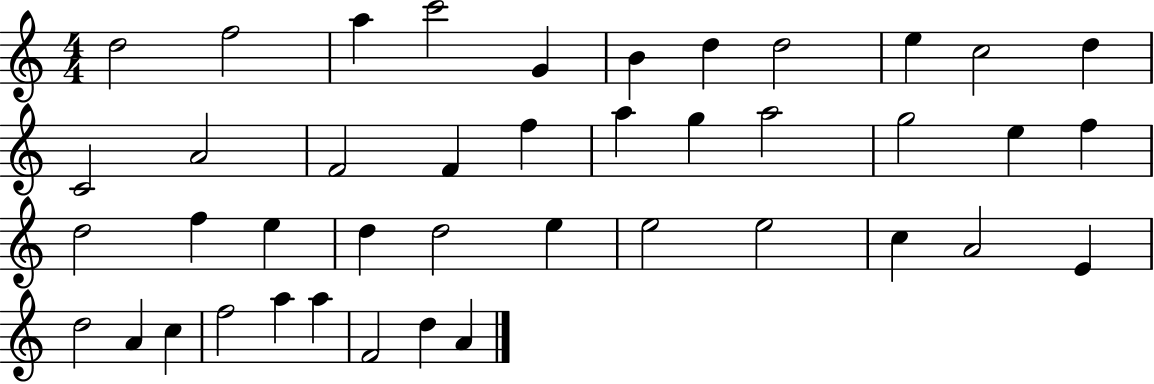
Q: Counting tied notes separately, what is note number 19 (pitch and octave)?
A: A5